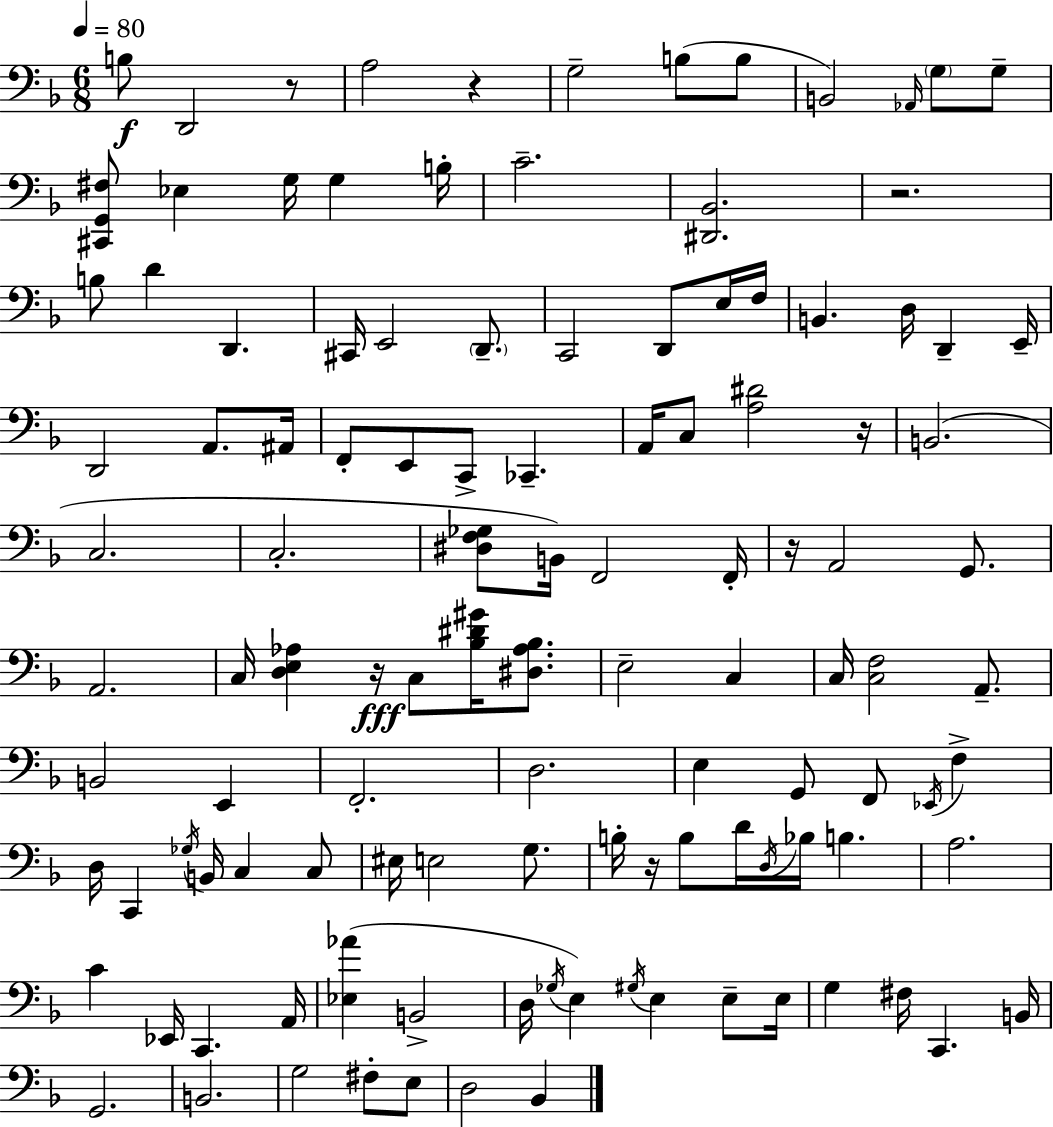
B3/e D2/h R/e A3/h R/q G3/h B3/e B3/e B2/h {Ab2/s} G3/e G3/e [C#2,G2,F#3]/e Eb3/q G3/s G3/q B3/s C4/h. [D#2,Bb2]/h. R/h. B3/e D4/q D2/q. C#2/s E2/h D2/e. C2/h D2/e E3/s F3/s B2/q. D3/s D2/q E2/s D2/h A2/e. A#2/s F2/e E2/e C2/e Cb2/q. A2/s C3/e [A3,D#4]/h R/s B2/h. C3/h. C3/h. [D#3,F3,Gb3]/e B2/s F2/h F2/s R/s A2/h G2/e. A2/h. C3/s [D3,E3,Ab3]/q R/s C3/e [Bb3,D#4,G#4]/s [D#3,Ab3,Bb3]/e. E3/h C3/q C3/s [C3,F3]/h A2/e. B2/h E2/q F2/h. D3/h. E3/q G2/e F2/e {Eb2/s} F3/q D3/s C2/q {Gb3/s} B2/s C3/q C3/e E#3/s E3/h G3/e. B3/s R/s B3/e D4/s {D3/s} Bb3/s B3/q. A3/h. C4/q Eb2/s C2/q. A2/s [Eb3,Ab4]/q B2/h D3/s {Gb3/s} E3/q {G#3/s} E3/q E3/e E3/s G3/q F#3/s C2/q. B2/s G2/h. B2/h. G3/h F#3/e E3/e D3/h Bb2/q